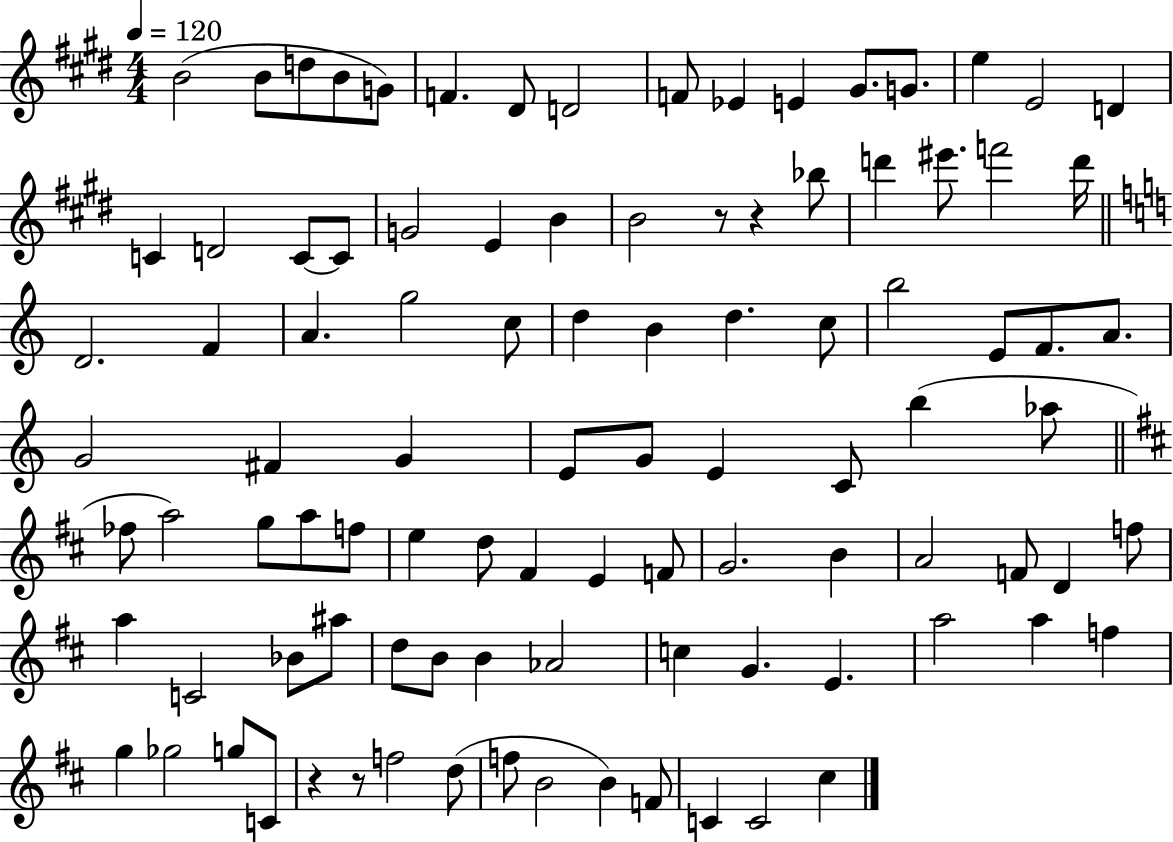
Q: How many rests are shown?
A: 4